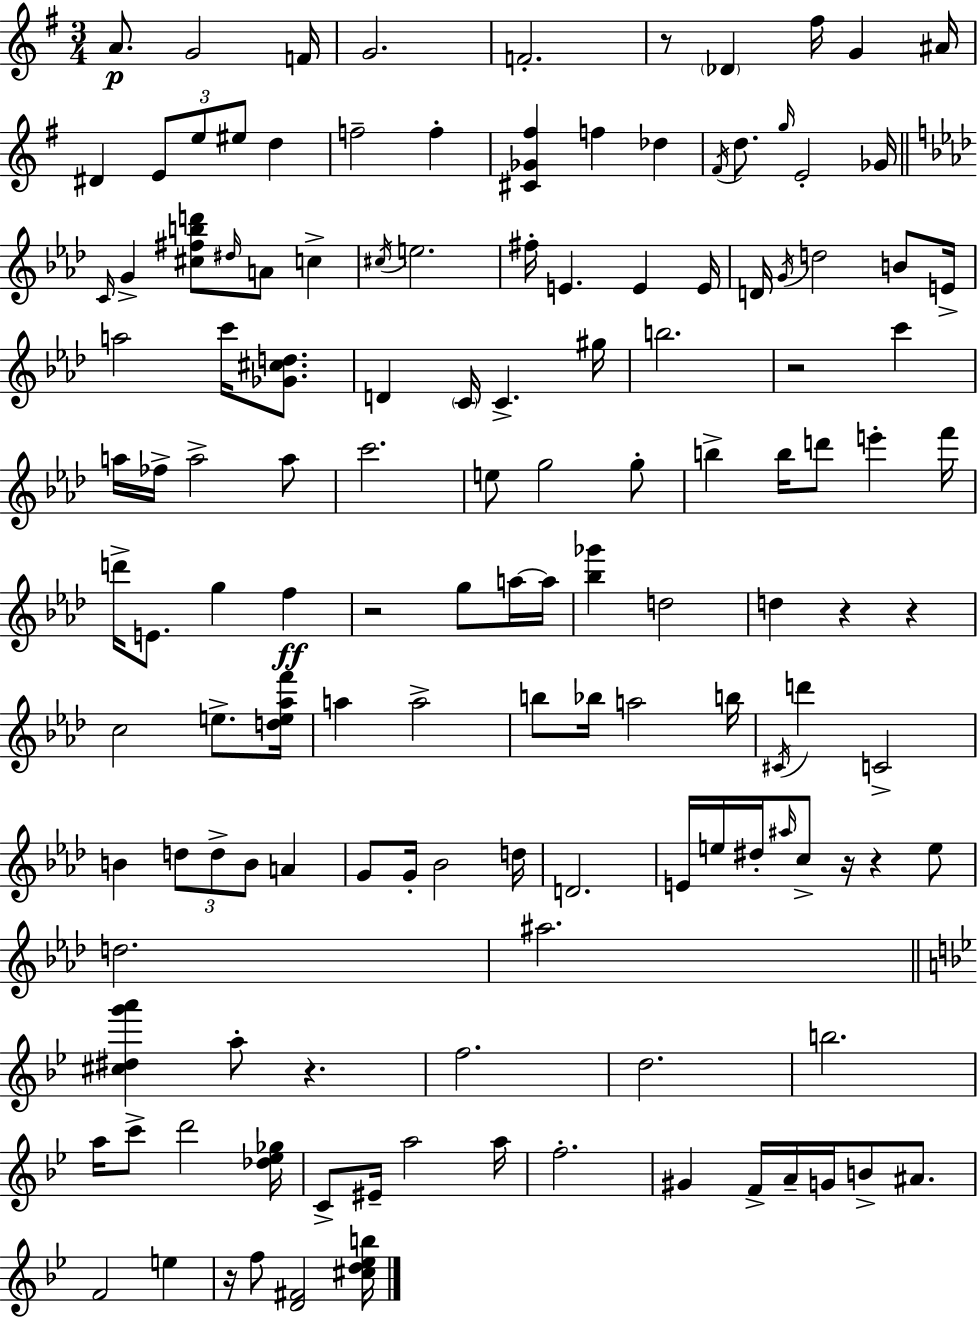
A4/e. G4/h F4/s G4/h. F4/h. R/e Db4/q F#5/s G4/q A#4/s D#4/q 3(E4/e E5/e E#5/e) D5/q F5/h F5/q [C#4,Gb4,F#5]/q F5/q Db5/q {F#4/s} D5/e. {G5/s} E4/h Gb4/s {C4/s} G4/q [C#5,F#5,B5,D6]/e {D#5/s} A4/e C5/q {C#5/s} E5/h. F#5/s E4/q. E4/q E4/s D4/s {G4/s} D5/h B4/e E4/s A5/h C6/s [Gb4,C#5,D5]/e. D4/q C4/s C4/q. G#5/s B5/h. R/h C6/q A5/s Fb5/s A5/h A5/e C6/h. E5/e G5/h G5/e B5/q B5/s D6/e E6/q F6/s D6/s E4/e. G5/q F5/q R/h G5/e A5/s A5/s [Bb5,Gb6]/q D5/h D5/q R/q R/q C5/h E5/e. [D5,E5,Ab5,F6]/s A5/q A5/h B5/e Bb5/s A5/h B5/s {C#4/s} D6/q C4/h B4/q 3(D5/e D5/e B4/e) A4/q G4/e G4/s Bb4/h D5/s D4/h. E4/s E5/s D#5/s {A#5/s} C5/e R/s R/q E5/e D5/h. A#5/h. [C#5,D#5,G6,A6]/q A5/e R/q. F5/h. D5/h. B5/h. A5/s C6/e D6/h [Db5,Eb5,Gb5]/s C4/e E#4/s A5/h A5/s F5/h. G#4/q F4/s A4/s G4/s B4/e A#4/e. F4/h E5/q R/s F5/e [D4,F#4]/h [C#5,D5,Eb5,B5]/s